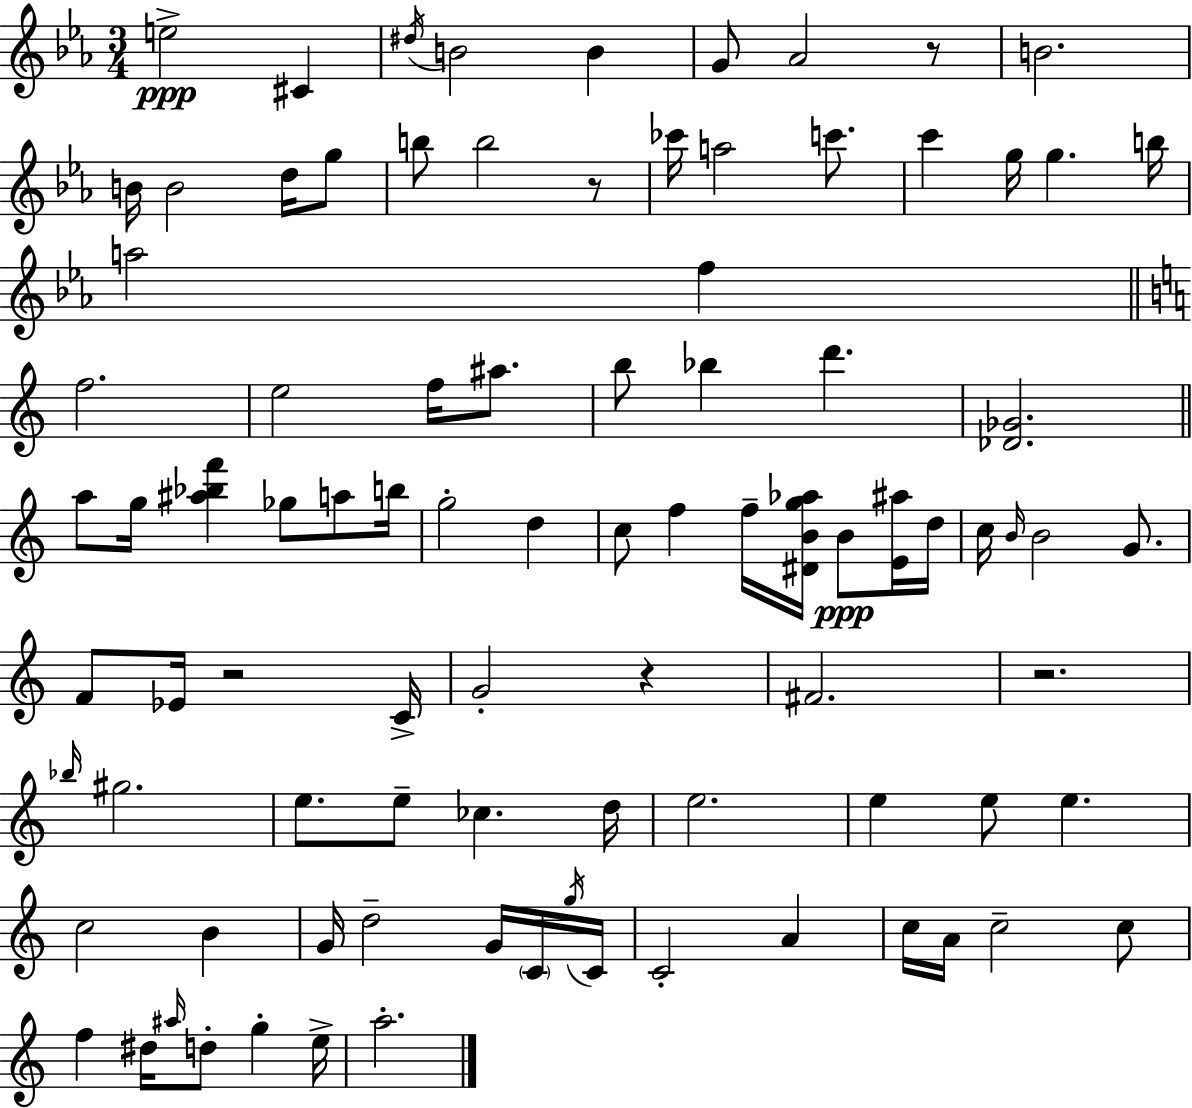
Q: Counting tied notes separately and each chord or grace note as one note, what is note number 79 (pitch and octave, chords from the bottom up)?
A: C5